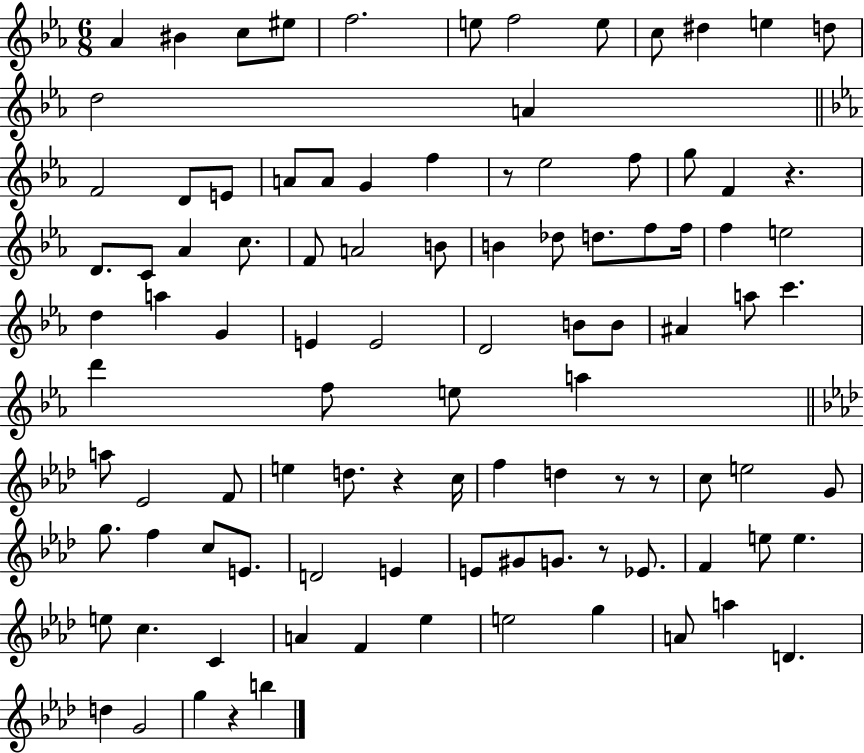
{
  \clef treble
  \numericTimeSignature
  \time 6/8
  \key ees \major
  aes'4 bis'4 c''8 eis''8 | f''2. | e''8 f''2 e''8 | c''8 dis''4 e''4 d''8 | \break d''2 a'4 | \bar "||" \break \key ees \major f'2 d'8 e'8 | a'8 a'8 g'4 f''4 | r8 ees''2 f''8 | g''8 f'4 r4. | \break d'8. c'8 aes'4 c''8. | f'8 a'2 b'8 | b'4 des''8 d''8. f''8 f''16 | f''4 e''2 | \break d''4 a''4 g'4 | e'4 e'2 | d'2 b'8 b'8 | ais'4 a''8 c'''4. | \break d'''4 f''8 e''8 a''4 | \bar "||" \break \key f \minor a''8 ees'2 f'8 | e''4 d''8. r4 c''16 | f''4 d''4 r8 r8 | c''8 e''2 g'8 | \break g''8. f''4 c''8 e'8. | d'2 e'4 | e'8 gis'8 g'8. r8 ees'8. | f'4 e''8 e''4. | \break e''8 c''4. c'4 | a'4 f'4 ees''4 | e''2 g''4 | a'8 a''4 d'4. | \break d''4 g'2 | g''4 r4 b''4 | \bar "|."
}